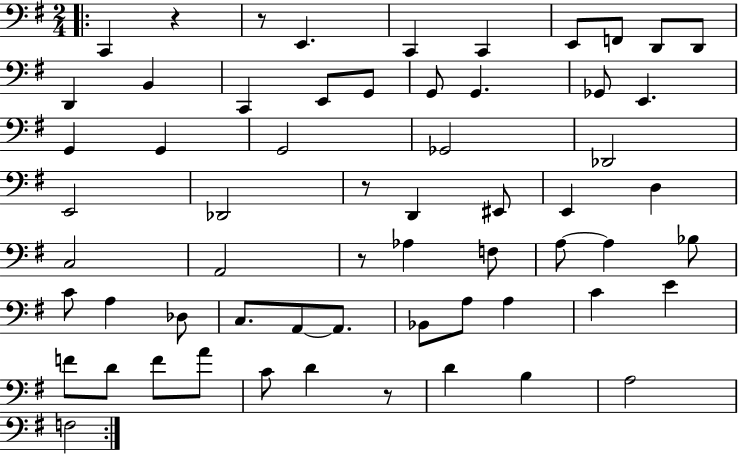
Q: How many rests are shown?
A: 5